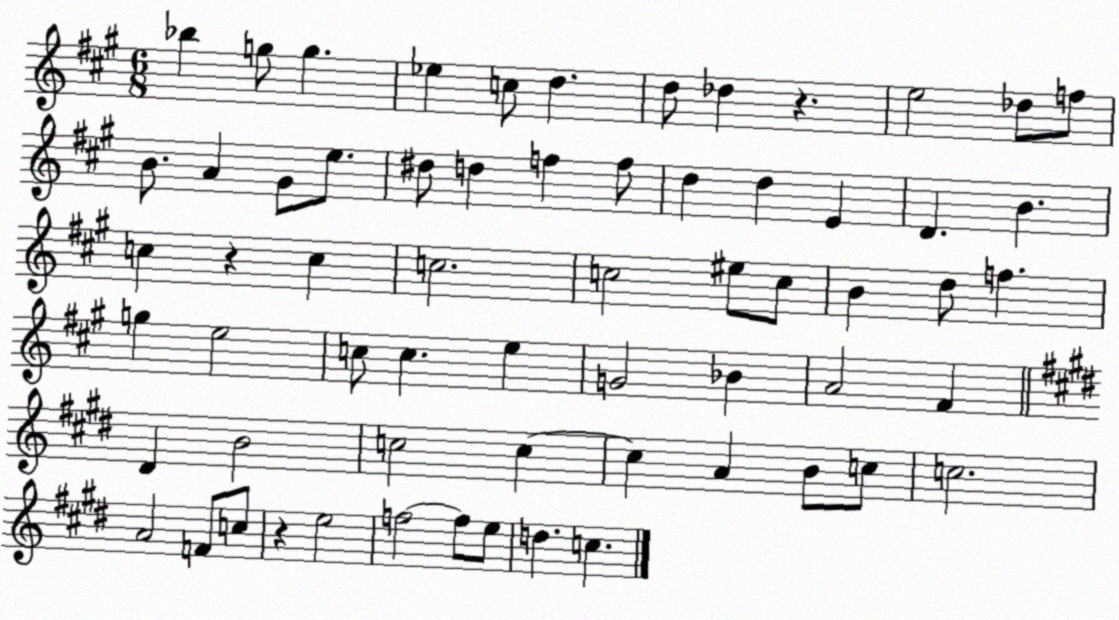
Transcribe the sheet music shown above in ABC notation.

X:1
T:
M:6/8
L:1/8
K:A
_b2 =g =g3 | _e2 =c d3 | d _d2 z3 | e4 _d =f |
B3/2 A2 G e3/2 | ^d =d2 =f2 =f | d2 d2 E2 | D3 B3 |
=c2 z2 =c2 | =c6 | =c4 ^e =c | B2 d =f3 |
=g2 e4 | =c =c3 e2 | =G4 _B2 | A4 F2 ||
K:E
D2 B4 | =c4 =c2- | =c2 A2 B =c | =c6 |
A4 =F =c | z2 e4 | =f4- =f e | =d3 =c3 |]